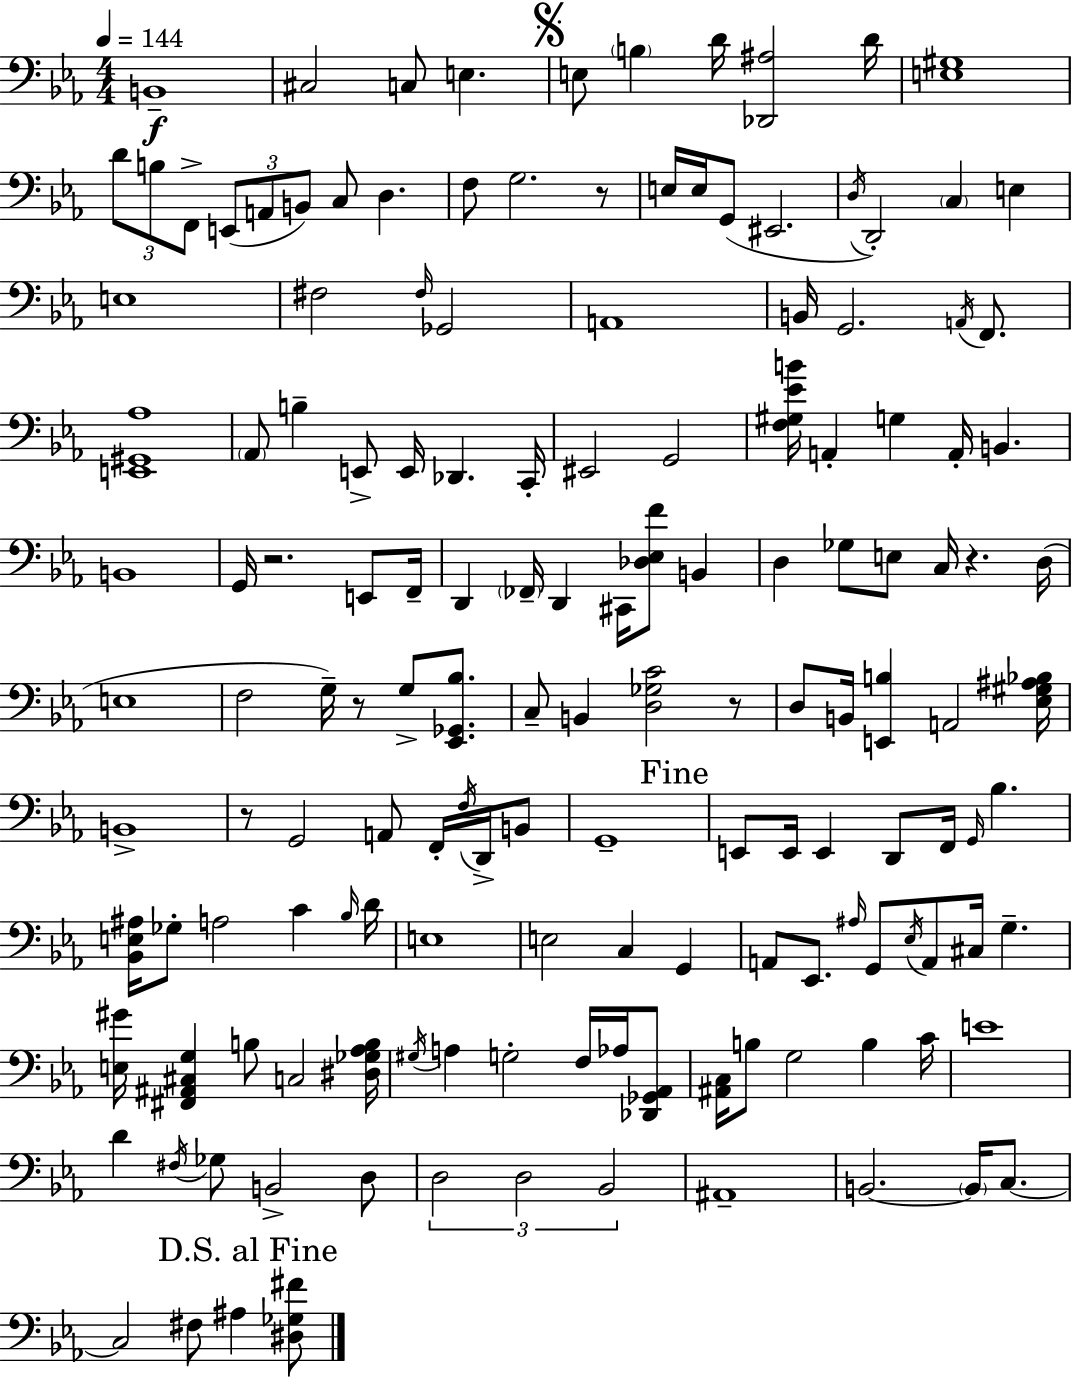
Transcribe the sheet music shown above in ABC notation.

X:1
T:
M:4/4
L:1/8
Q:1/4=144
K:Eb clef=bass
!f!!tenuto!=B,,8 | ^C,4 =C, =E,3 !segno!| =E, =B,2 D/2 [_D,,^A,]4 =D/2 | [=E,^G,]8 |
(3D =B, !accent!F,, (3(=E,, =A,, =B,,) C, D,3 | F, G,6 z | =E,/2 =E,/2 (G,, ^E,,6 | {/D,/2} .D,,4) C,2 =E,2 |
=E,8 | ^F,4 {^F,/2} _G,,4 | =A,,8 | =B,,/2 G,,6 {/=A,,/2} F,,3/2 |
[=E,,^G,,A,]8 | A,, !tenuto!=B,2 !accent!=E,, =E,,/2 _D,,3 .C,,/2 | ^E,,4 G,,4 | [F,^G,E=B]/2 .=A,,2 =G,2 .=A,,/2 =B,,3 |
=B,,8 | G,,/2 z6 =E,, !tenuto!F,,/2 | D,,2 !tenuto!_F,,/2 D,,2 ^C,,/2 [_D,E,=F] =B,,2 | D,2 _G, =E, C,/2 z3 (D,/2 |
=E,8 | F,4 !tenuto!G,/2) z !accent!G, [E,,_G,,B,]3/2 | !tenuto!C, =B,,2 [D,_G,C]4 z | D, =B,,/2 [=E,,=B,]2 =A,,4 [_E,^G,^A,_B,]/2 |
!accent!=B,,8 | z G,,4 =A,, .F,,/2 {/F,/2} !accent!D,,/2 =B,, | !tenuto!G,,8 "^Fine"| =E,, =E,,/2 =E,,2 D,, F,,/2 {G,,/2} B,3 |
[B,,=E,^A,]/2 ._G, =A,4 C2 {B,/2} D/2 | =E,8 | =E,4 C,2 G,,2 | =A,, E,,3/2 {^A,/2} G,, {/E,/2} =A,, ^C,/2 !tenuto!G,3 |
[=E,^G]/2 [^F,,^A,,^C,=G,]2 =B, =C,4 [^D,_G,_A,=B,]/2 | {/^G,/2} =A,2 .=G,4 F,/2 _A,/2 [_D,,_G,,_A,,] | [^A,,C,]/2 =B, G,4 =B,2 C/2 | =E8 |
D2 {/^F,/2} _G, !accent!=B,,4 D, | (3D,4 D,4 B,,4 | !tenuto!^A,,8 | =B,,6- =B,,/2 C,3/2- |
C,4 ^F, ^A,2 [^D,_G,^F] "^D.S. al Fine"|]